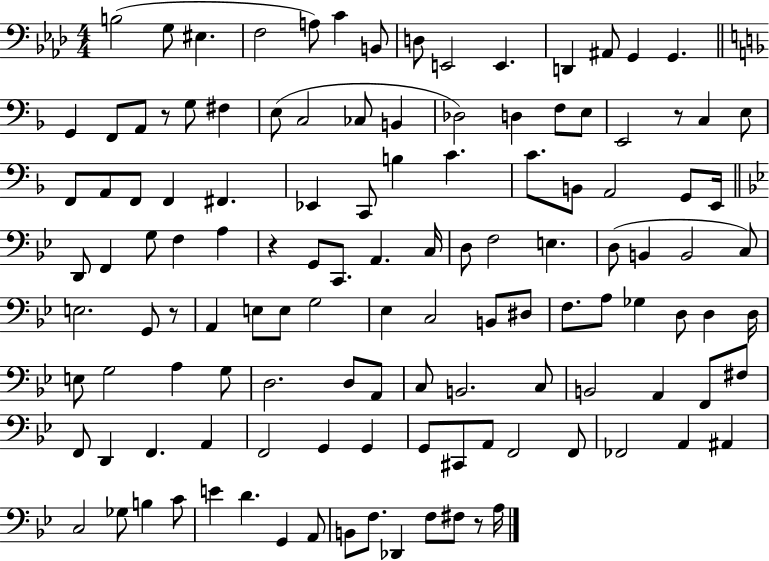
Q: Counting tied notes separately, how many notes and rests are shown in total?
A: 124